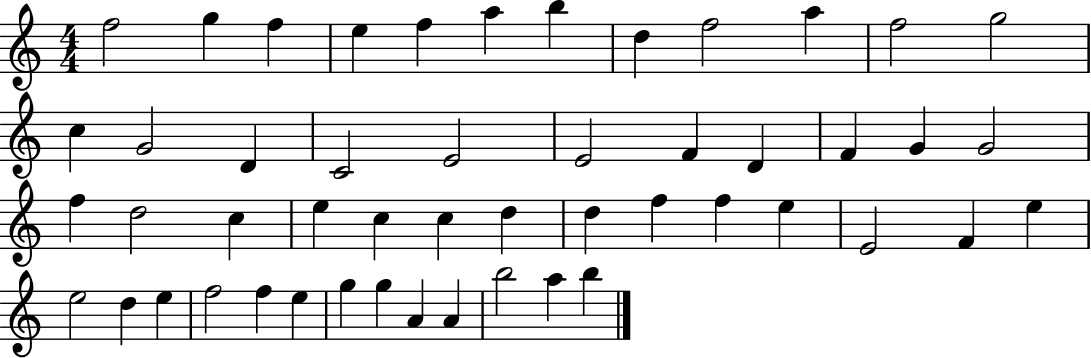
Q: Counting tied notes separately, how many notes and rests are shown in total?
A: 50